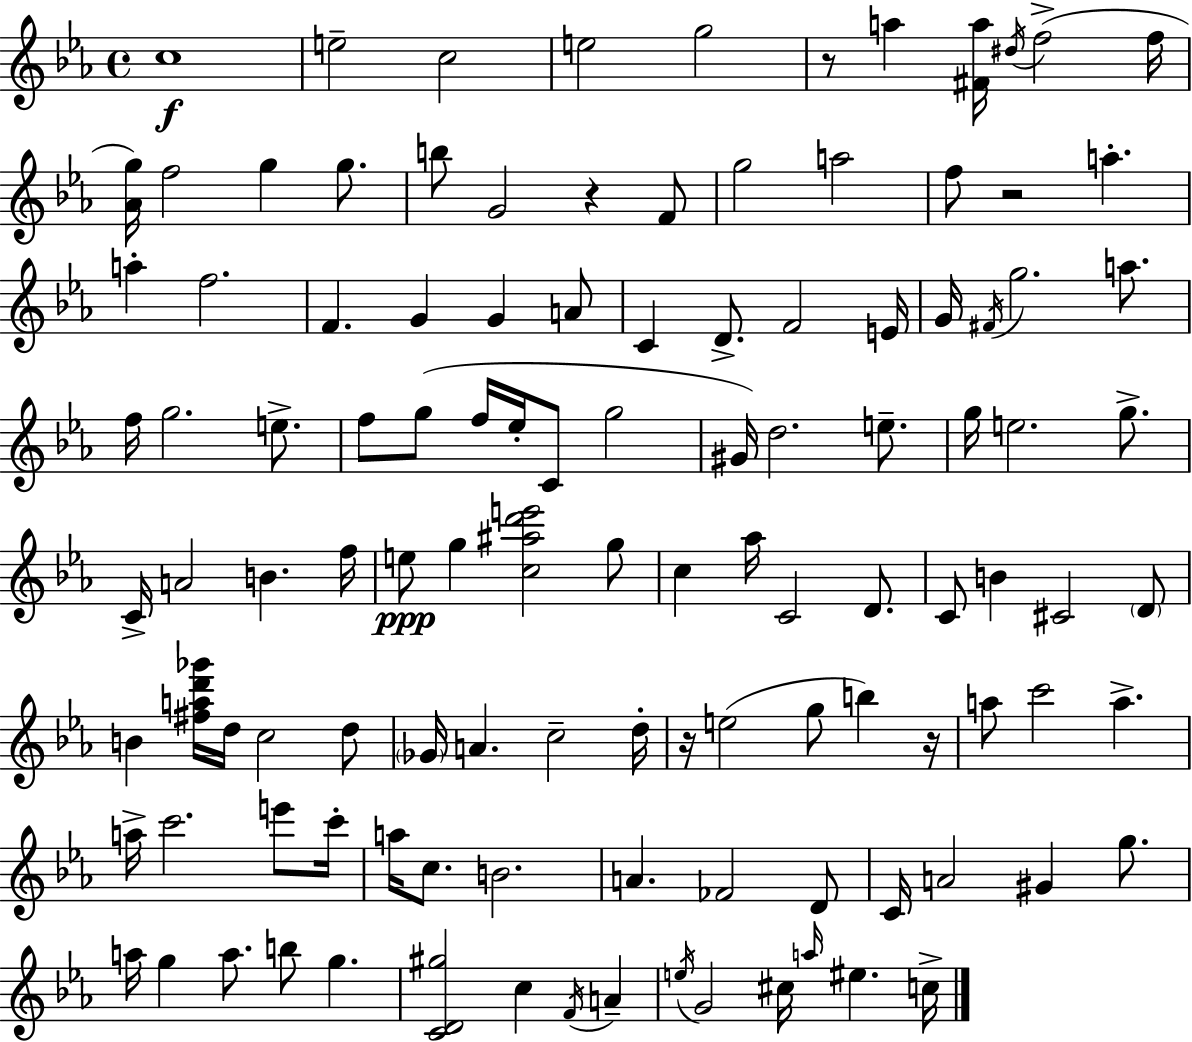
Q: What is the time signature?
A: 4/4